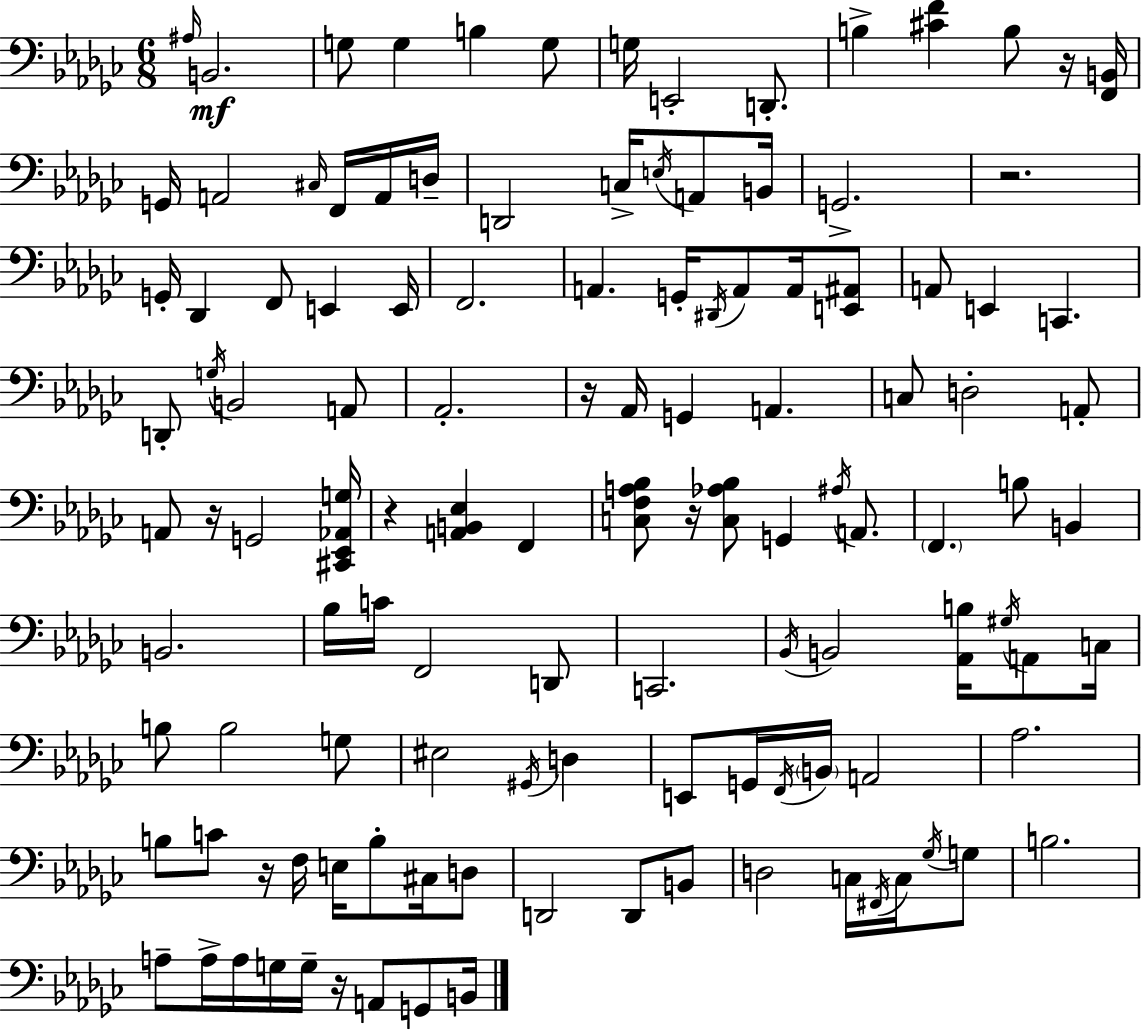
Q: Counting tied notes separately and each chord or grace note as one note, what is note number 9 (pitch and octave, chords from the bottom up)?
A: D2